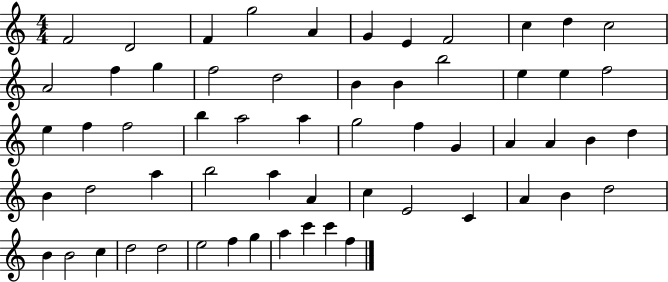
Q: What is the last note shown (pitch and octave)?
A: F5